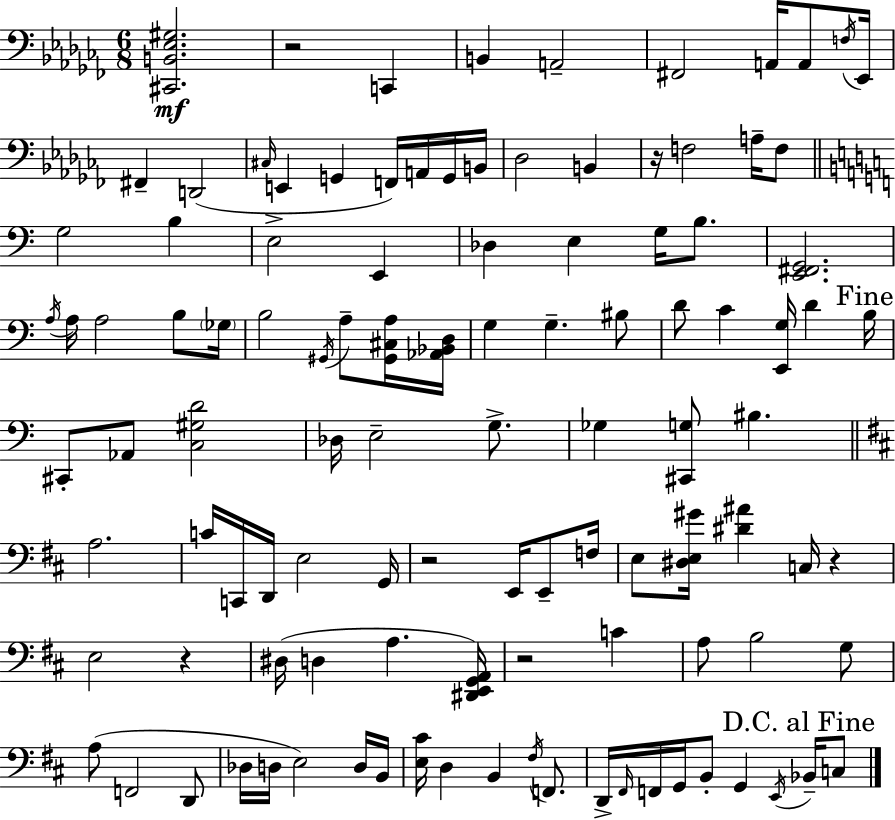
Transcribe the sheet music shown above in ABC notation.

X:1
T:
M:6/8
L:1/8
K:Abm clef=bass
!mf![^C,,=B,,E,^G,]6 | z4 =C,,2 | =B,,2 !tenuto!=A,,4 | ^F,,4 =A,,/2 =A,, {/=F,/2} E,,/2 |
!tenuto!^F,,2 (=D,,4 | {^C,/2} =E,,2 =G,,2 =F,,/2) =A,,/2 =G,,/2 =B,,/2 | D,4 =B,,2 | z/2 =F,4 !tenuto!=A,/2 =F, ||
K:Am clef=bass
G,4 B,2 | !accent!E,4 E,,2 | _D,2 E,2 G,/2 B,3/2 | [E,,^F,,G,,]6 |
{/A,/2} A,/2 A,4 B, _G,/2 | B,4 {/^G,,/2} !tenuto!A, [^G,,^C,A,]/2 [_A,,_B,,D,]/2 | G,2 !tenuto!G,3 ^B, | D C2 [E,,G,]/2 D2 B,/2 "^Fine"|
.^C,, _A,, [=C,^G,D]4 | _D,/2 !tenuto!E,4 !accent!G,3/2 | _G,2 [^C,,=G,] ^B,3 ||
K:D clef=bass
A,6 | =C/2 =C,,/2 D,,/2 E,4 G,,/2 | z4 E,,/2 !tenuto!E,, =F,/2 | E, [^D,E,^G]/2 [^D^A]2 =C,/2 z2 |
E,4 z2 | (^D,/2 =D,2 A,3 [^D,,E,,G,,A,,]/2) | z4 =C2 | A, B,4 G, |
(A, =F,,4 D,, | _D,/2 =D,/2 E,4) =D,/2 B,,/2 | [E,C]/2 D,2 B,,2 {/F,/2} =F,,3/2 | !accent!D,,/2 {F,,/2} =F,,/2 G,,/2 .B,, G,,2 {/E,,/2} !tenuto!_B,,/2 =C, "^D.C. al Fine"|]